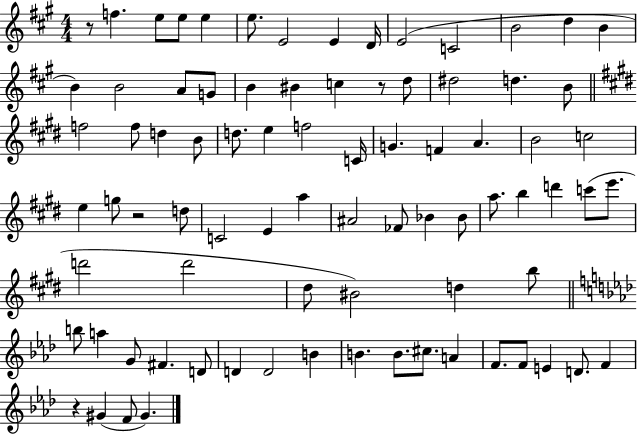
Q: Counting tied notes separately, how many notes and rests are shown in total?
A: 82